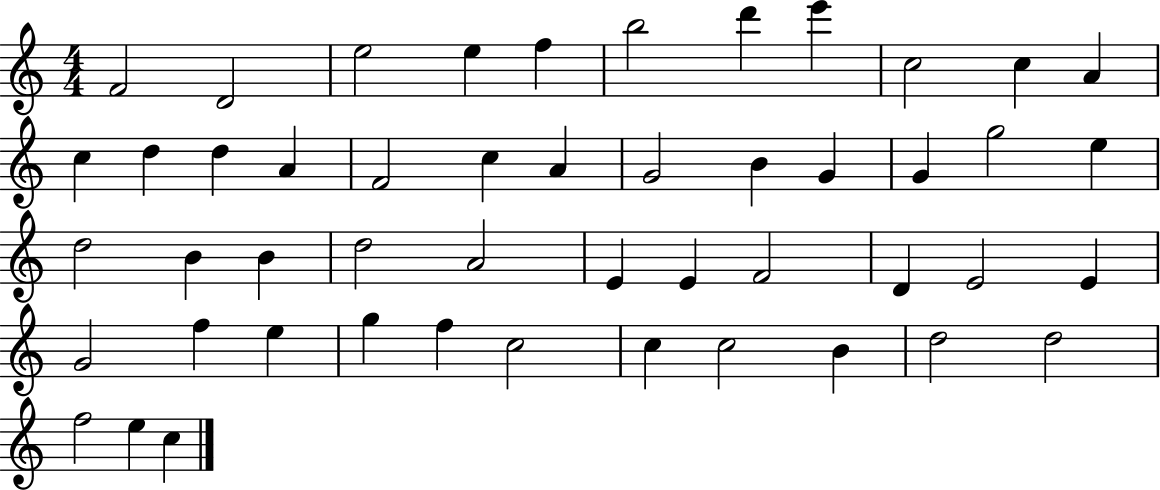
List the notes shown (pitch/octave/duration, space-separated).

F4/h D4/h E5/h E5/q F5/q B5/h D6/q E6/q C5/h C5/q A4/q C5/q D5/q D5/q A4/q F4/h C5/q A4/q G4/h B4/q G4/q G4/q G5/h E5/q D5/h B4/q B4/q D5/h A4/h E4/q E4/q F4/h D4/q E4/h E4/q G4/h F5/q E5/q G5/q F5/q C5/h C5/q C5/h B4/q D5/h D5/h F5/h E5/q C5/q